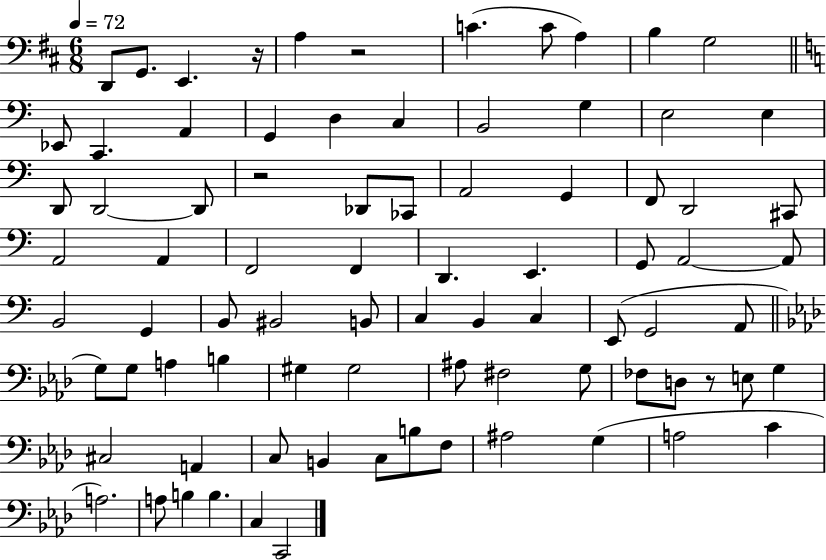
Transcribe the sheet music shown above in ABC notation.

X:1
T:
M:6/8
L:1/8
Q:1/4=72
K:D clef=bass
D,, G,,3/2 E,,3 z/2 | A,2 z4 | (=C3 =C A,2) | B,2 G,4 ||
K:C clef=bass
_E,, C,,3 A,,2 | G,,2 D,2 C,2 | B,,4 G,2 | E,4 E,2 |
D,, D,,4- D,, | z4 _D,, _C,, | A,,4 G,,2 | F,, D,,4 ^C,, |
A,,4 A,,2 | F,,4 F,,2 | D,,3 E,,3 | G,, A,,4- A,, |
B,,4 G,,2 | B,, ^B,,4 =B,, | C,2 B,,2 C,2 | (E,, G,,4 A,, ||
K:Ab clef=bass
G,) G, =A,2 =B,2 | ^G,2 ^G,4 | ^A, ^F,4 G, | _F, =D, z =E, G,2 |
^C,4 =A,,2 | C, =B,,2 C, =B, F, | ^A,4 (G,2 | =A,4 C2 |
=A,6) | =A, =B,2 =B,3 | C,2 C,,4 |]